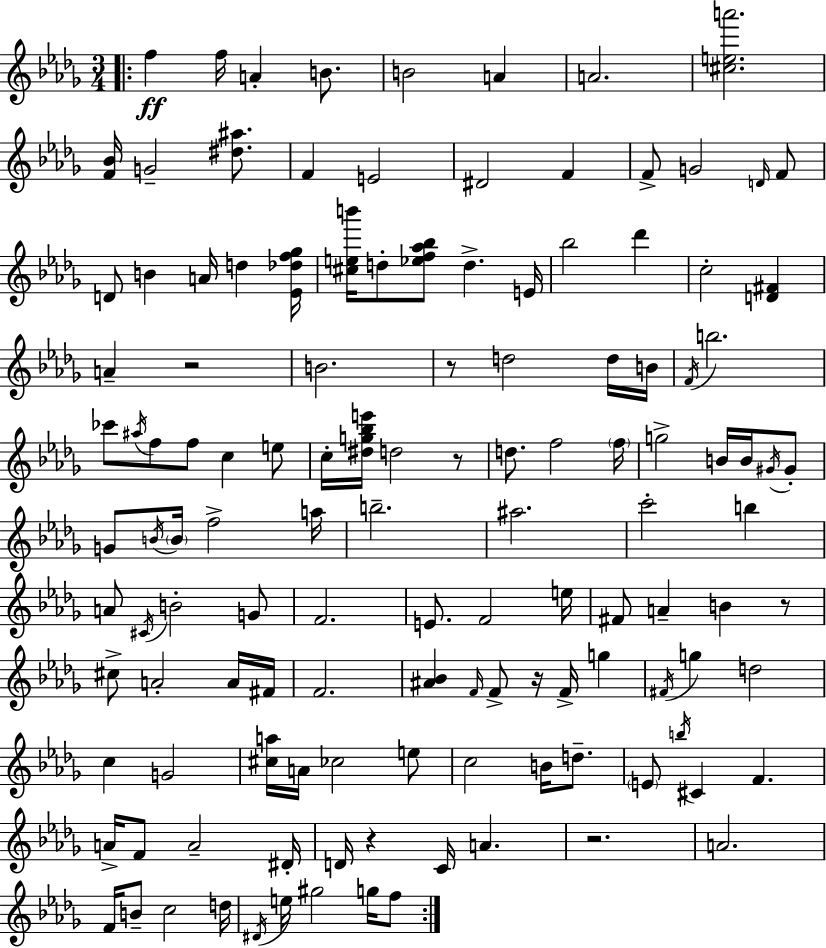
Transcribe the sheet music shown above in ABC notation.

X:1
T:
M:3/4
L:1/8
K:Bbm
|: !ff!f2 f/2 .=A2 =B3/2 | =B4 =A2 | =A6 | [^c=e=a']6 |
[FB]/2 !tenuto!=G4 [^d^a]3/2 | F2 =E4 | ^D4 F2 | !accent!F =G4 {=D/2} F |
=D =B2 =A/2 =d2 [E_dfg]/2 | [^c=e=b']/2 .=d [_efa_b] !accent!=d3 =E/2 | b4 d'2 | .c4 [=D^F]2 |
!tenuto!=A2 z4 | =B6 | z =d4 =d/2 =B/2 | {/F/2} =b6 |
_c' {/^a/2} f f =c2 =e | .c/2 [^d=gb=e']/2 =d4 z | =d3/2 f4 f/2 | !accent!=g4 =B/2 =B/2 {/^G/2} .^G |
=G {/=B/2} =B/2 !accent!f4 =a/2 | !tenuto!=b6 | ^a6 | .c'4 =b2 |
=A {/^C/2} .=B4 =G | F6 | =E3/2 F4 =e/2 | ^F !tenuto!=A2 =B2 z |
!accent!^c .=A4 =A/2 ^F/2 | F6 | [^AB]2 {F/2} !accent!F z/2 !accent!F/2 =g2 | {/^F/2} =g2 =d4 |
c2 =G4 | [^c=a]/2 =A/2 _c4 =e | c4 =B/2 !tenuto!=d3/2 | =E {/=b/2} ^C2 F3 |
!accent!=A/2 F !tenuto!=A4 .^D/2 | =D/2 z2 C/2 =A3 | z6 | =A6 |
F/2 !tenuto!=B c4 =d/2 | {/^D/2} =e/2 ^g4 =g/2 f :|